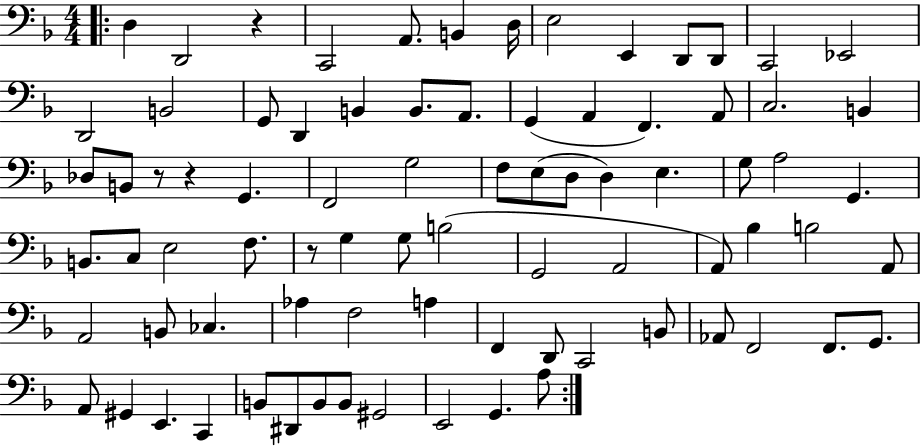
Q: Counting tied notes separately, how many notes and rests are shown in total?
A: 81